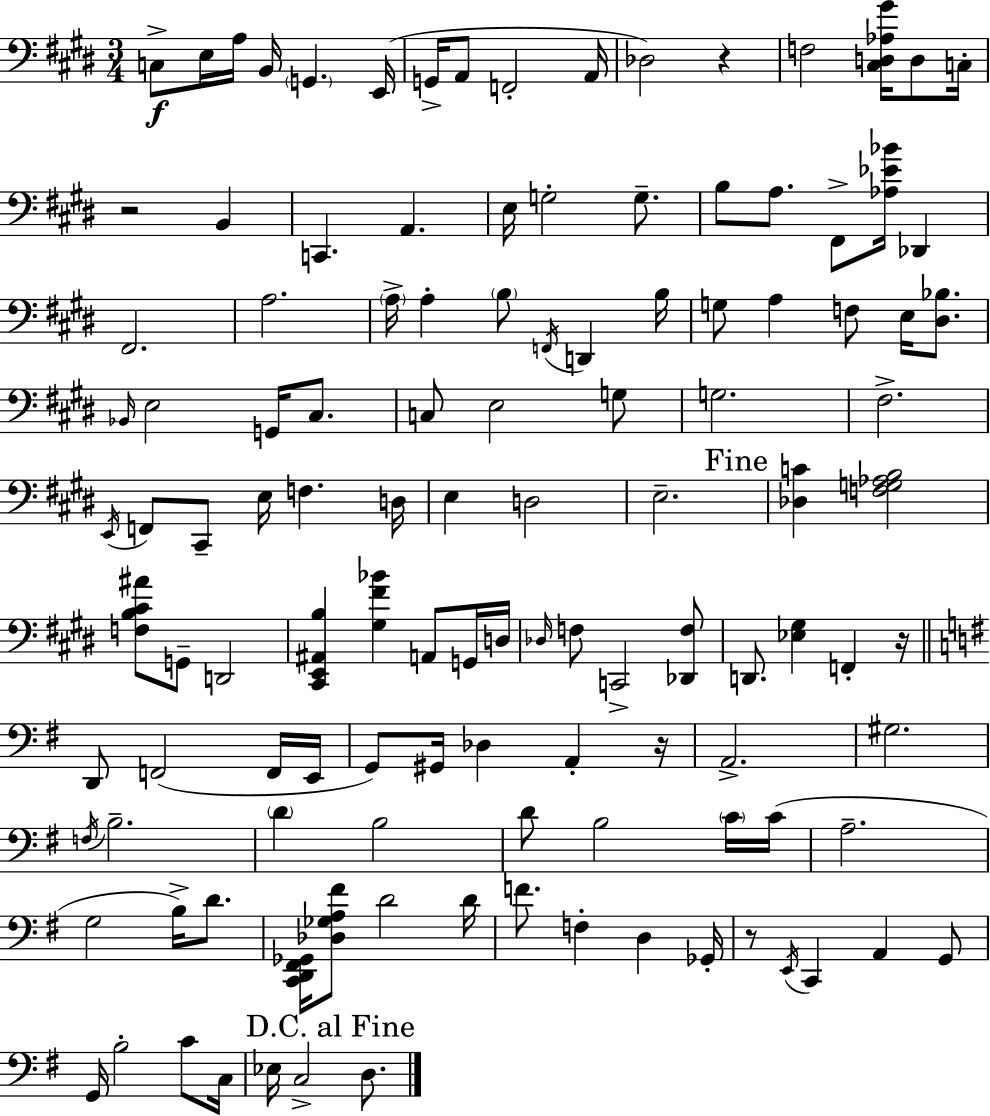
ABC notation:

X:1
T:
M:3/4
L:1/8
K:E clef=bass
!f!!accent!=C, E,/2 A,/2 B,,/2 =G,,3 (E,,/2 | !accent!=G,,/2 A,, .=F,,4 A,,/2 | _D,4) z2 | =F,4 [C,=D,_A,G]/2 =D, .=C,/2 |
z4 B,,2 | =C,,3 A,,3 | E,/2 .=G,4 !tenuto!=G,3/2 | B, A,3/2 !accent!F,, [_A,_E_B]/2 _D,,2 |
F,,6 | A,6 | !accent!A,/2 .A,2 B, {/=F,,/2} =D,,2 B,/2 | =G, A,2 =F, E,/2 [D,_B,]3/2 |
{_B,,/2} E,4 =G,,/2 C,3/2 | =C, E,4 =G, | =G,6 | !accent!F,6 |
{/E,,/2} =F,, !tenuto!C,, E,/2 =F,3 =D,/2 | E,2 =D,4 | !tenuto!E,6 "^Fine"| [_D,=C]2 [=F,=G,_A,B,]4 |
[=F,B,C^A] !tenuto!=G,, =D,,4 | [C,,E,,^A,,B,]2 [G,F_B]2 =A,, =G,,/2 =D,/2 | {_D,/2} =F, !accent!=C,,4 [_D,,=F,] | =D,,3/2 [_E,G,]2 .=F,,2 z/2 ||
K:Em clef=bass
D,, (=F,,4 =F,,/2 E,,/2 | G,,) ^G,,/2 _D,2 .A,,2 z/2 | !accent!A,,6 | ^G,6 |
{/=F,/2} !tenuto!B,6 | D2 B,4 | D B,4 C/2 (C/2 | !tenuto!A,6 |
G,4 !accent!B,/2) D3/2 | [C,,D,,F,,_G,,]/2 [_D,_G,A,F] =D4 =D/2 | =F3/2 .=F,2 D,2 ._G,,/2 | z {/E,,/2} C,,2 A,,2 G,, |
G,,/2 .B,4 C C,/2 | _E,/2 !accent!C,4 D,3/2 "^D.C. al Fine"|]